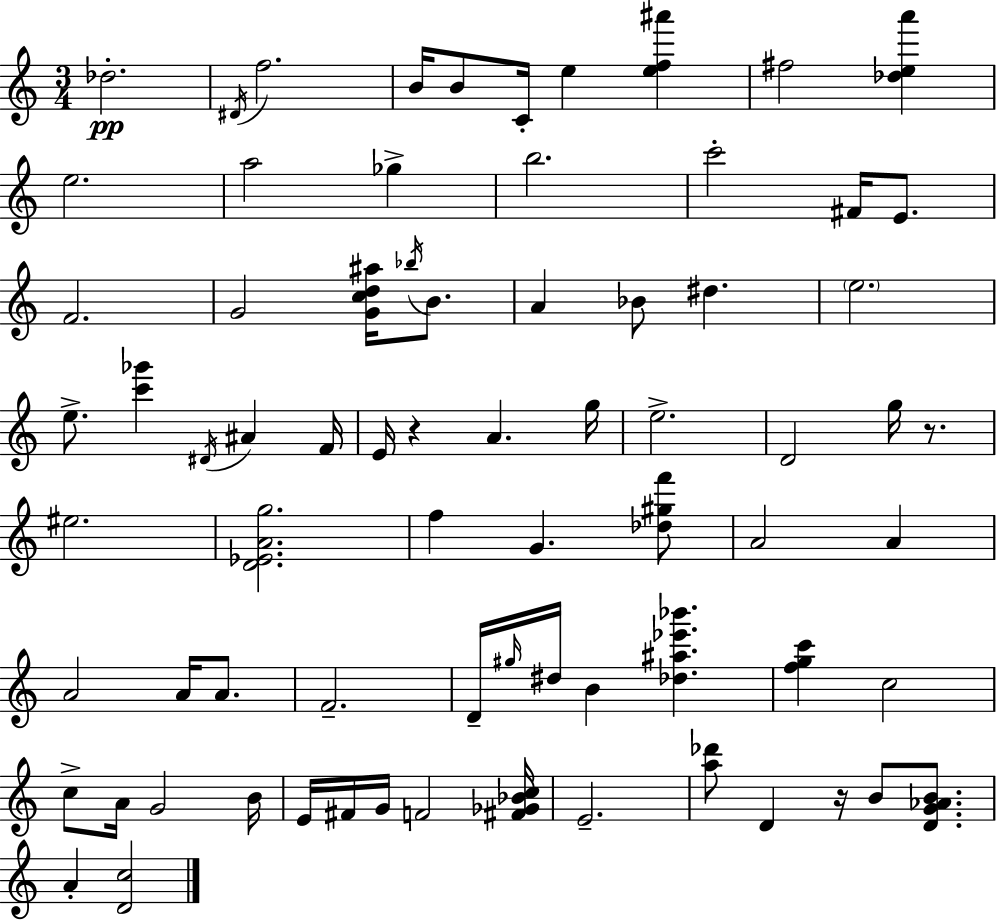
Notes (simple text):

Db5/h. {D#4/s} F5/h. B4/s B4/e C4/s E5/q [E5,F5,A#6]/q F#5/h [Db5,E5,A6]/q E5/h. A5/h Gb5/q B5/h. C6/h F#4/s E4/e. F4/h. G4/h [G4,C5,D5,A#5]/s {Bb5/s} B4/e. A4/q Bb4/e D#5/q. E5/h. E5/e. [C6,Gb6]/q {D#4/s} A#4/q F4/s E4/s R/q A4/q. G5/s E5/h. D4/h G5/s R/e. E#5/h. [D4,Eb4,A4,G5]/h. F5/q G4/q. [Db5,G#5,F6]/e A4/h A4/q A4/h A4/s A4/e. F4/h. D4/s {G#5/s} D#5/s B4/q [Db5,A#5,Eb6,Bb6]/q. [F5,G5,C6]/q C5/h C5/e A4/s G4/h B4/s E4/s F#4/s G4/s F4/h [F#4,Gb4,Bb4,C5]/s E4/h. [A5,Db6]/e D4/q R/s B4/e [D4,G4,Ab4,B4]/e. A4/q [D4,C5]/h